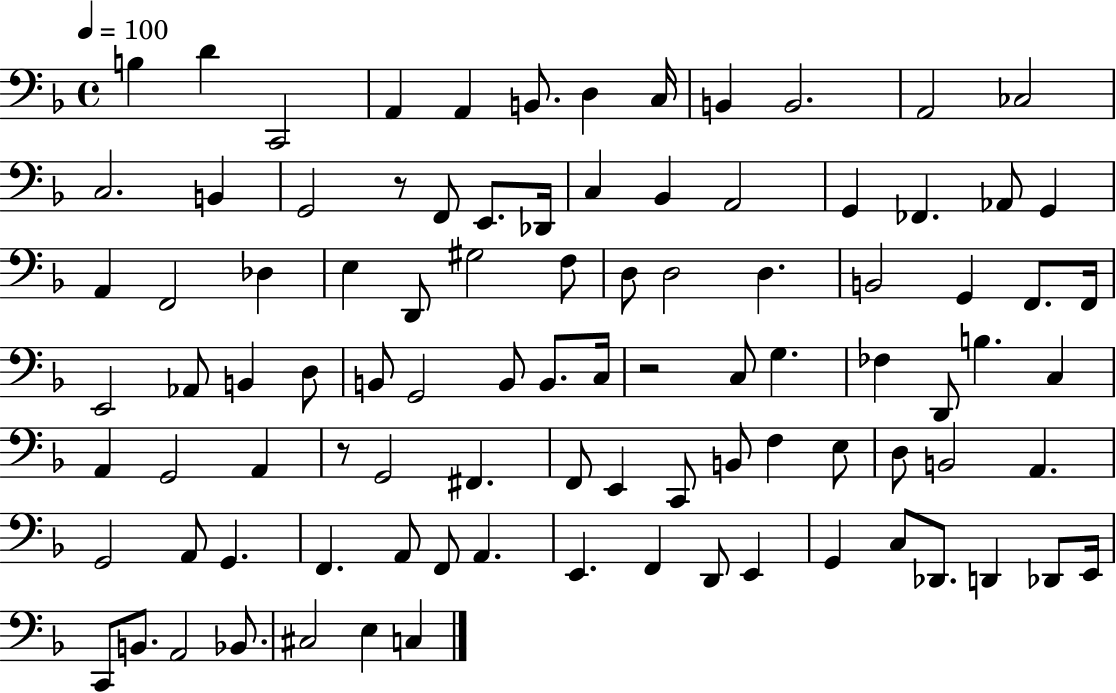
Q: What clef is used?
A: bass